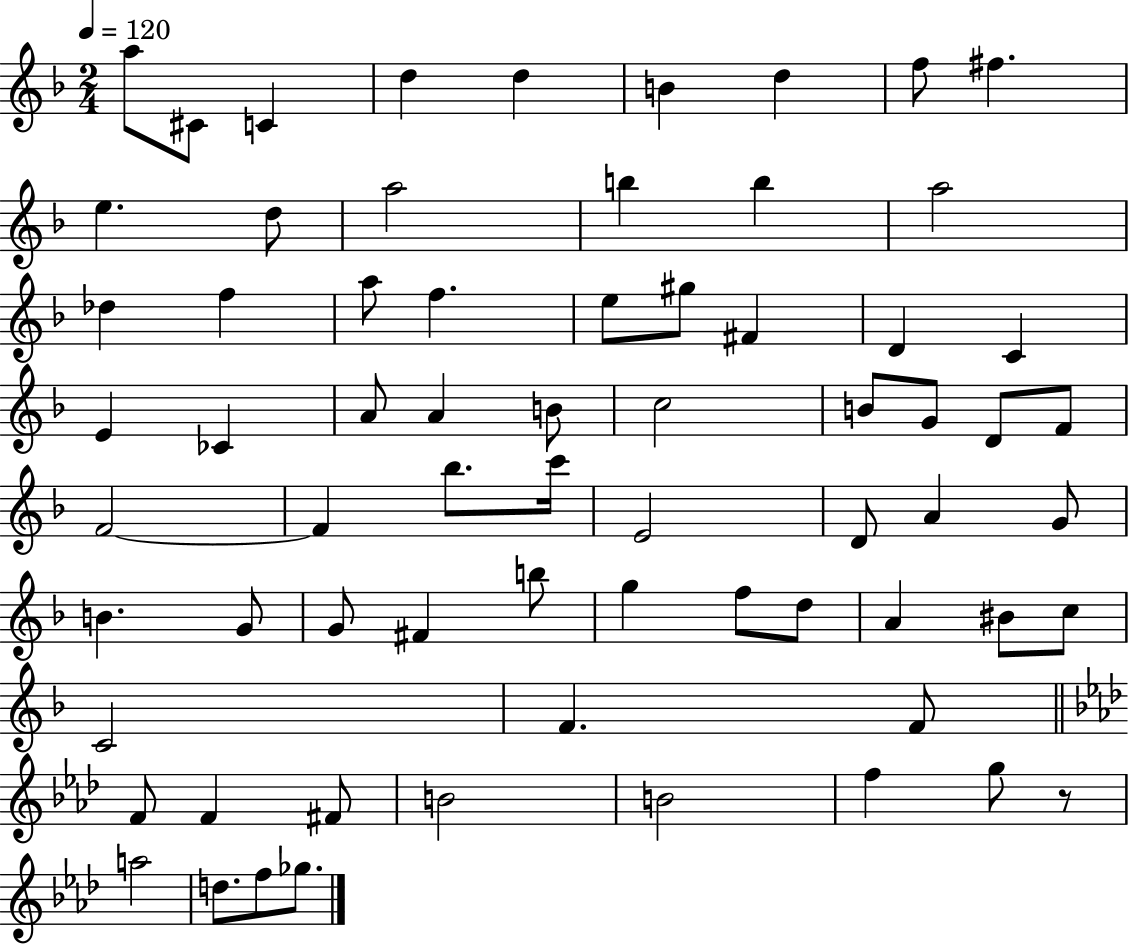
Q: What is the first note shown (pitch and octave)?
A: A5